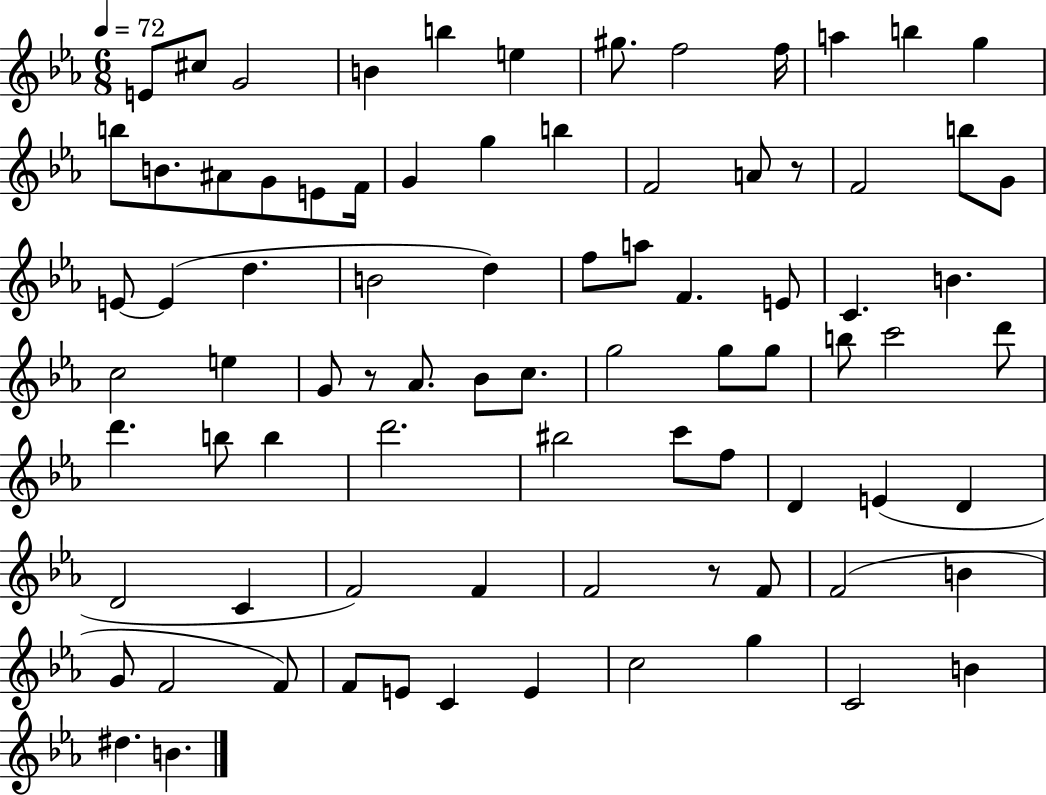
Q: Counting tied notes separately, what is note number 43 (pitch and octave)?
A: C5